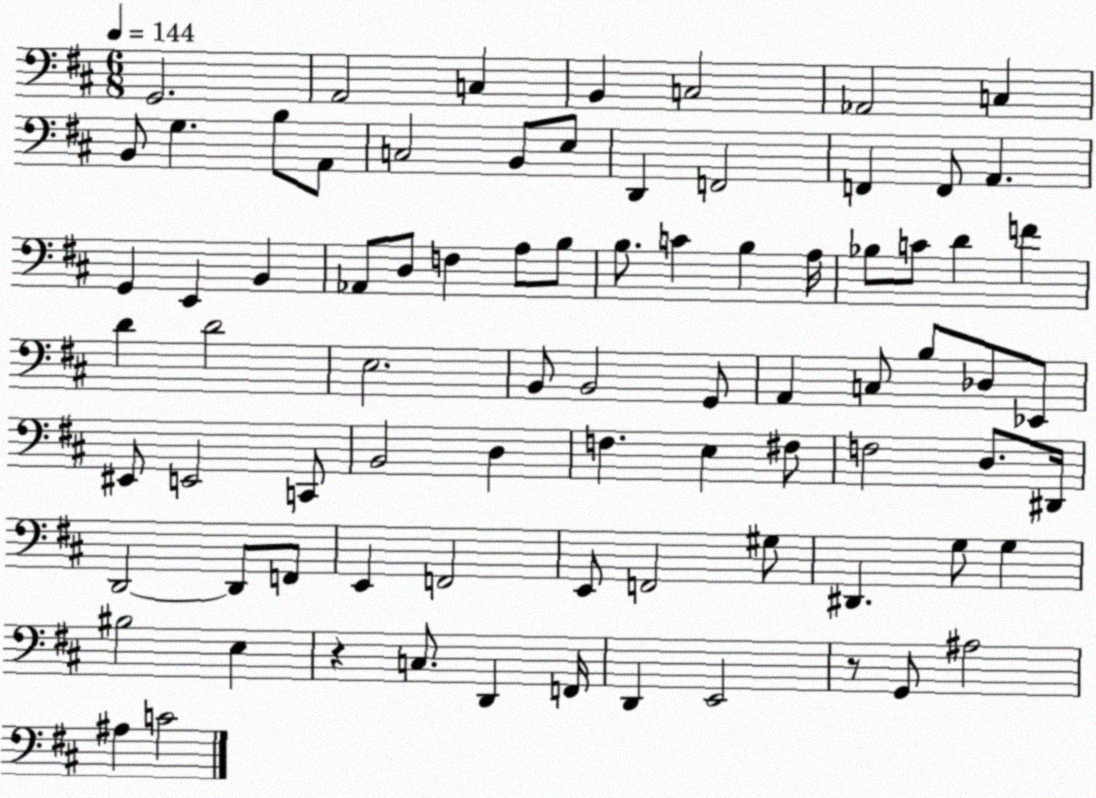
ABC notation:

X:1
T:
M:6/8
L:1/8
Q:1/4=144
K:D clef=bass
G,,6 | A,,4 =C,2 | B,,2 =C,4 | _A,,4 =C,2 |
B,, G,3 B, A,, | =C,4 B,, E, | D,,2 =F,,4 | =F,,2 =F,, A,,3 |
G,,2 E,,2 B,,2 | _A,, D, =F,2 =A, B, | B,3/2 =C2 B,2 A,/2 | _B, =C D2 =F2 |
D2 D4 | E,6 | B,, B,,4 G,, | A,,2 =C, B, _D, _E,, |
^E,, =E,,4 =C,, | B,,4 D,2 | =F,3 E,2 ^F, | =F,4 D,3/2 ^D,,/2 |
D,,4- D,, =F,, | E,,2 =F,,4 | E,, =F,,4 ^G, | ^D,,3 G, G,2 |
^B,4 E,2 | z2 =C,3/2 D,,2 =F,,/2 | D,,2 E,,4 | z G,, ^A,4 |
^A,2 =C4 |]